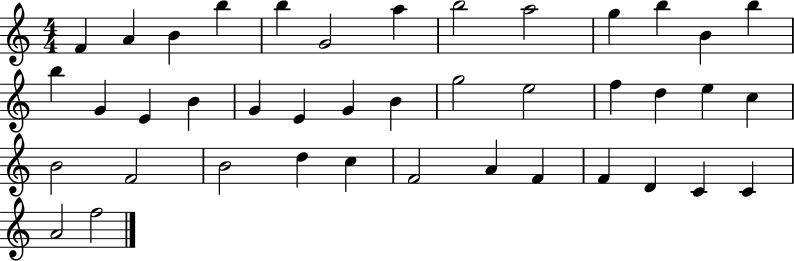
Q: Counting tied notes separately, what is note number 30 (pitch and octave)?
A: B4